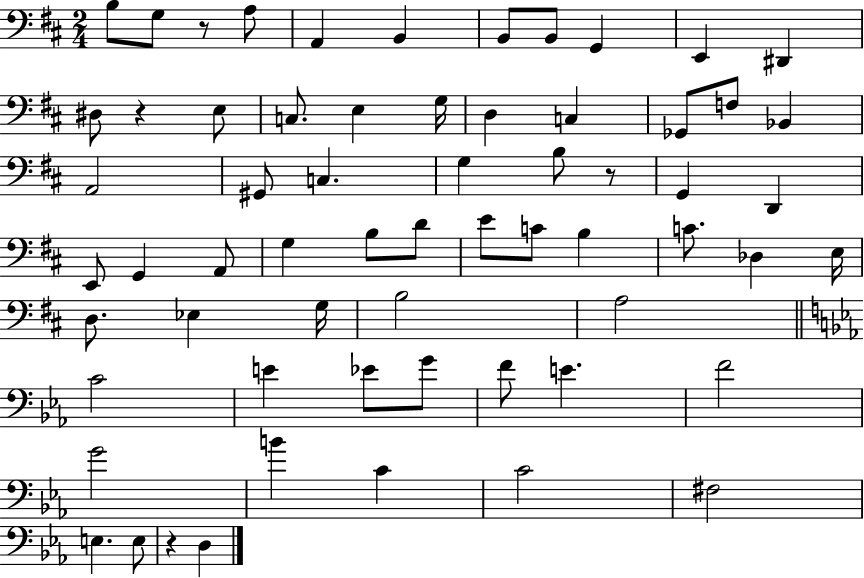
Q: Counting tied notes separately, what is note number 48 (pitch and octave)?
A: G4